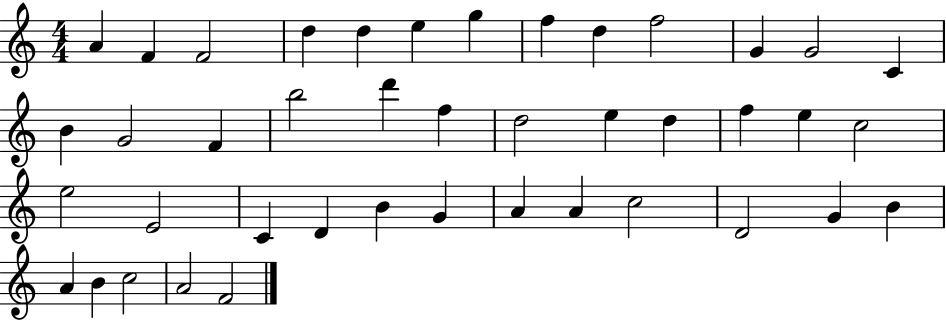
A4/q F4/q F4/h D5/q D5/q E5/q G5/q F5/q D5/q F5/h G4/q G4/h C4/q B4/q G4/h F4/q B5/h D6/q F5/q D5/h E5/q D5/q F5/q E5/q C5/h E5/h E4/h C4/q D4/q B4/q G4/q A4/q A4/q C5/h D4/h G4/q B4/q A4/q B4/q C5/h A4/h F4/h